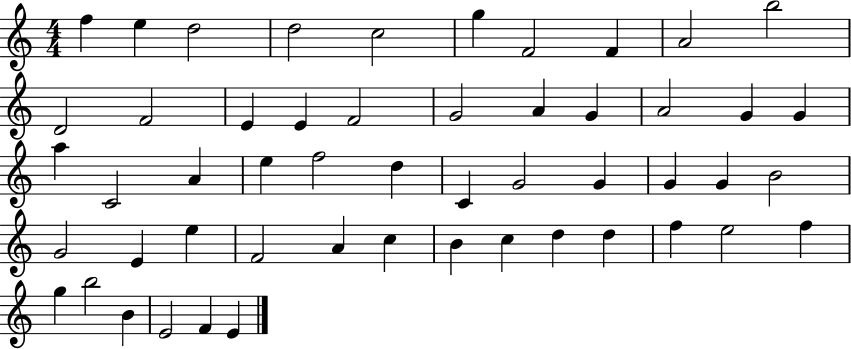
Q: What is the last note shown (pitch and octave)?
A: E4